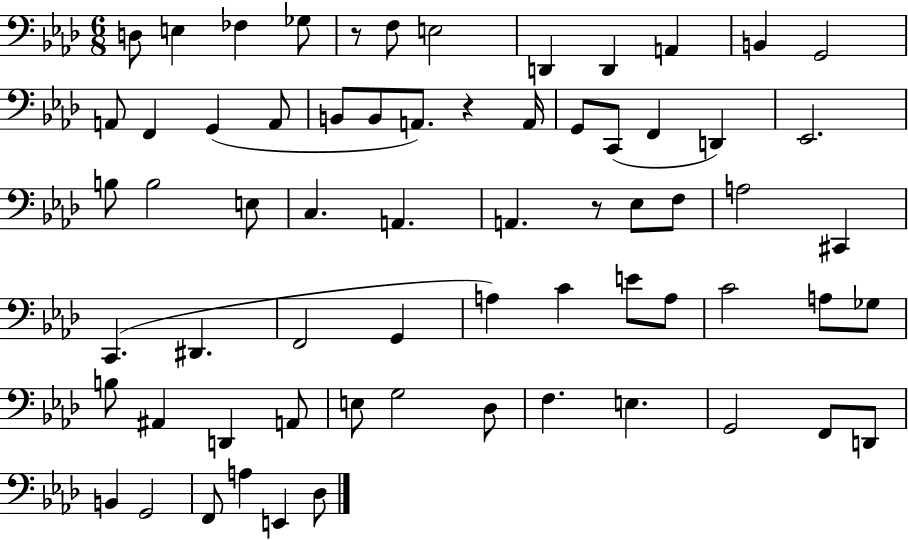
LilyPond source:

{
  \clef bass
  \numericTimeSignature
  \time 6/8
  \key aes \major
  d8 e4 fes4 ges8 | r8 f8 e2 | d,4 d,4 a,4 | b,4 g,2 | \break a,8 f,4 g,4( a,8 | b,8 b,8 a,8.) r4 a,16 | g,8 c,8( f,4 d,4) | ees,2. | \break b8 b2 e8 | c4. a,4. | a,4. r8 ees8 f8 | a2 cis,4 | \break c,4.( dis,4. | f,2 g,4 | a4) c'4 e'8 a8 | c'2 a8 ges8 | \break b8 ais,4 d,4 a,8 | e8 g2 des8 | f4. e4. | g,2 f,8 d,8 | \break b,4 g,2 | f,8 a4 e,4 des8 | \bar "|."
}